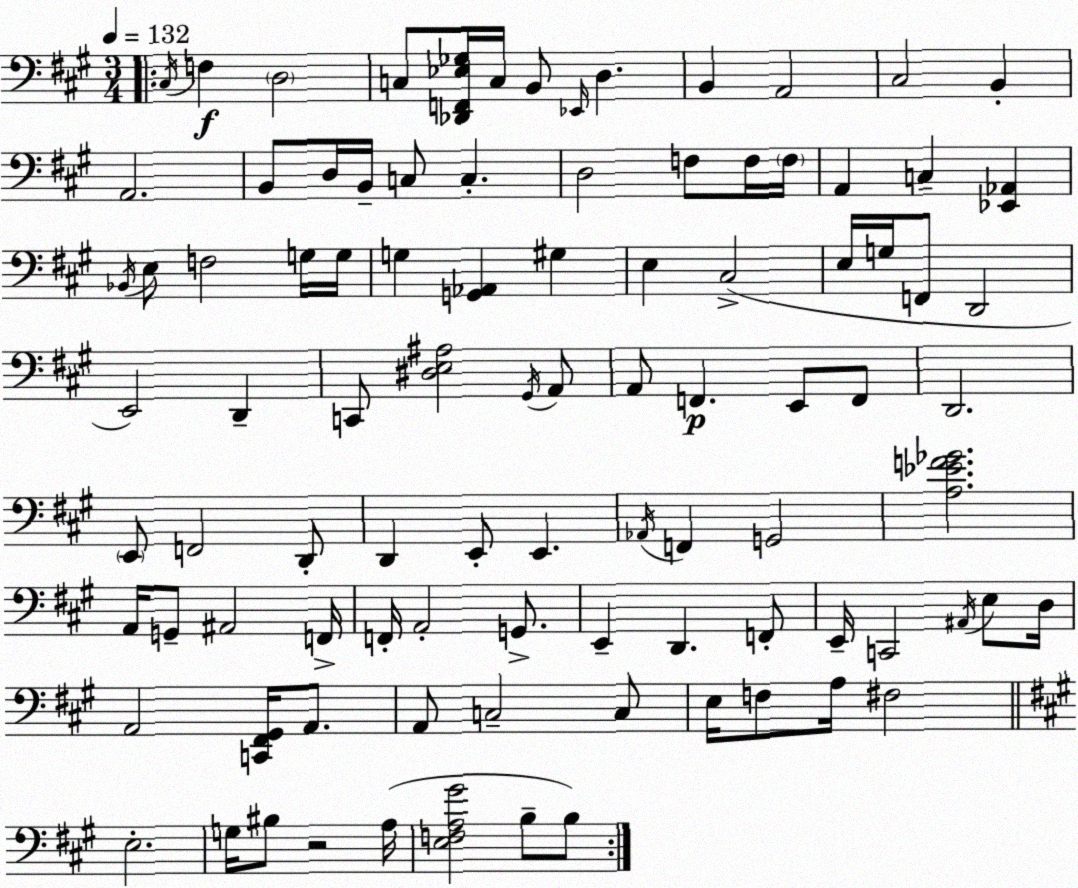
X:1
T:
M:3/4
L:1/8
Q:1/4=132
K:A clef=bass
|: {/C,/2} !f!=F,2 D,4 | =C, [_D,,=F,,_E,_G,]/2 =C,/2 B,, {_E,,/2} =D,3 | B,,2 A,,4 | C,4 .B,,2 |
A,,6 | B,, D,/2 !tenuto!B,,/2 =C, .=C,3 | D,4 =F, =F,/2 =F,/2 | A,,2 !tenuto!=C,2 [_E,,_A,,]2 |
{/_B,,/2} E, =F,4 =G,/2 =G,/2 | =G,2 [=G,,_A,,]2 ^G,2 | E,2 (!accent!C,4 | E,/2 =G,/2 =F,, D,,4 |
E,,4) !tenuto!D,,2 | =C,, [^D,E,^A,]4 {/G,,/2} =A,, | A,, !p!=F,,3 E,, =F,, | D,,6 |
E,, =F,,4 .D,, | D,,2 .E,, E,,3 | {/_A,,/2} =F,,2 =G,,4 | [A,_E=F_G]6 |
A,,/2 !tenuto!=G,, ^A,,4 !accent!=F,,/2 | .=F,,/2 .A,,4 !accent!=G,,3/2 | !tenuto!E,,2 D,,3 .=F,, | !tenuto!E,,/2 =C,,4 {/^A,,/2} E, D,/2 |
A,,4 [=C,,F,,G,,]/2 A,,3/2 | A,, !tenuto!=C,4 =C, | E,/2 =F, A,/2 ^F,4 ||
K:A clef=bass
.E,6 | =G,/2 ^B, z4 (A,/2 | [E,=F,A,G]4 !tenuto!B, B,) :|